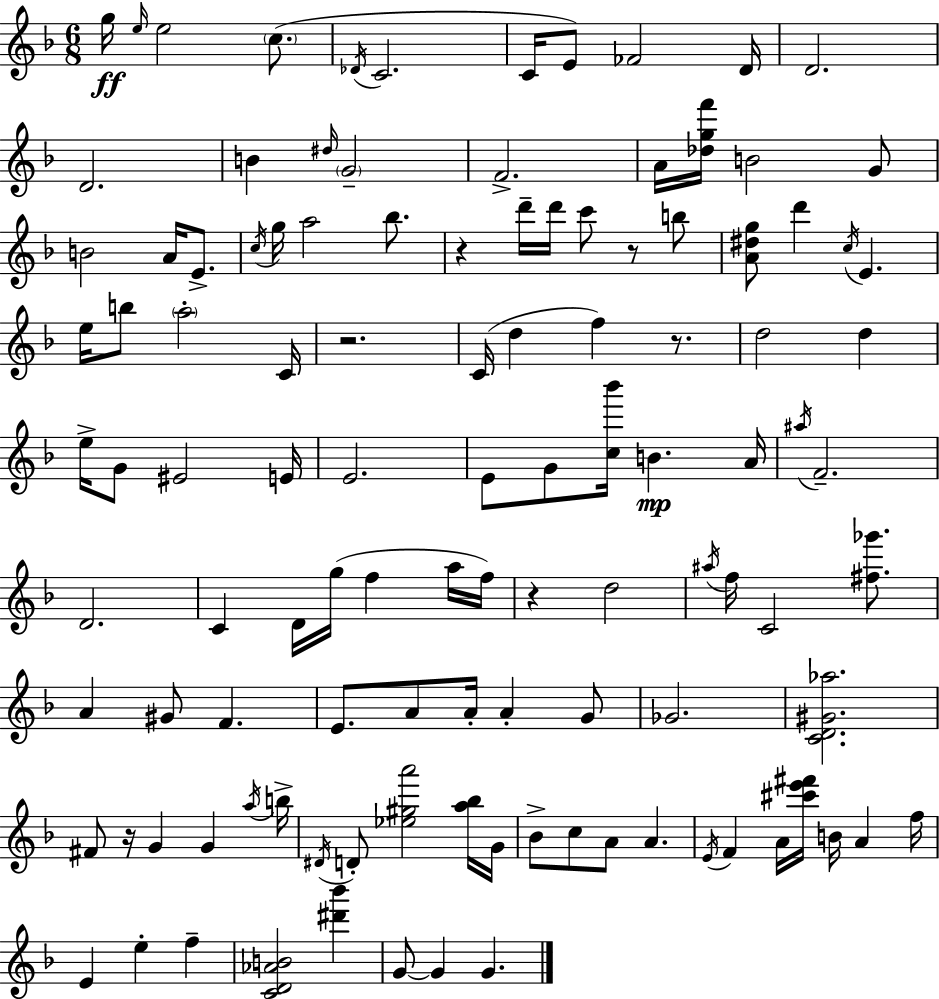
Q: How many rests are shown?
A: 6